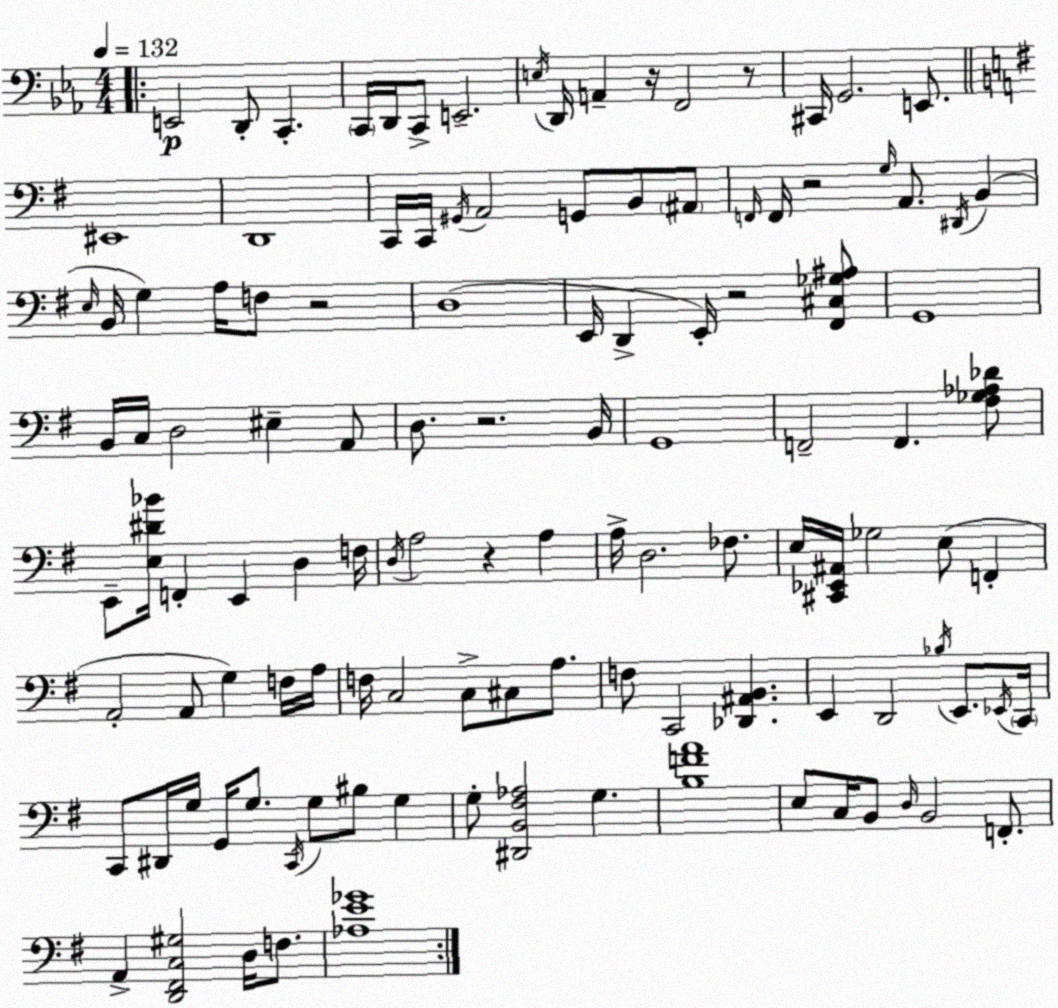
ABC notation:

X:1
T:
M:4/4
L:1/8
Q:1/4=132
K:Cm clef=bass
|: !p!=E,,4 .D,, .C,,3 | C,,/2 D,,/2 !accent!C,, !tenuto!=E,,6 | {/=E,/2} D,,/2 !tenuto!=A,,2 z/2 F,,4 z | ^C,,/2 G,,6 =E,,3/2 ||
K:Em clef=bass
^E,,8 | D,,8 | C,,/2 C,,/2 {/^G,,/2} A,,4 =G,, B,, ^A,, | {=F,,/2} =F,,/2 z4 {G,/2} A,,3/2 {/^D,,/2} (B,,2 |
{E,/2} B,,/2 G,2) A,/2 =F, z4 | (D,8 | E,,/2 !accent!D,,2 .E,,/2) z4 [F,,^C,_G,^A,] | G,,8 |
B,,/2 C,/2 D,4 !tenuto!^E,2 A,, | D,3/2 z6 B,,/2 | G,,8 | !tenuto!=F,,4 =F,,3 [^F,_G,_A,_D] |
!tenuto!E,, [E,^D_B]/2 .=F,,2 E,,2 =D,2 =F,/2 | {/D,/2} A,4 z2 A,2 | !accent!A,/2 D,6 _F,3/2 | E,/2 [^C,,_E,,^A,,]/2 _G,4 (=E, .=F,,2 |
.A,,4 A,, G,2) =F,/2 A,/2 | =F,/2 C,4 !accent!C, ^C, A,3/2 | =F, C,,4 [_D,,^A,,B,,]3 | E,,2 D,,4 {/_B,/2} E,,3/2 {/_E,,/2} C,,/2 |
C,, ^D,,/2 G,/2 G,,/2 G,3/2 {/C,,/2} G, ^B, G,2 | .G, [^D,,B,,F,_A,]4 G,3 | [B,=FA]8 | E, C,/2 B,, {D,/2} B,,4 .=F,,3/2 |
!accent!A,,2 [D,,F,,C,^G,]4 D,/2 =F,3/2 | [_A,E_G]8 :|